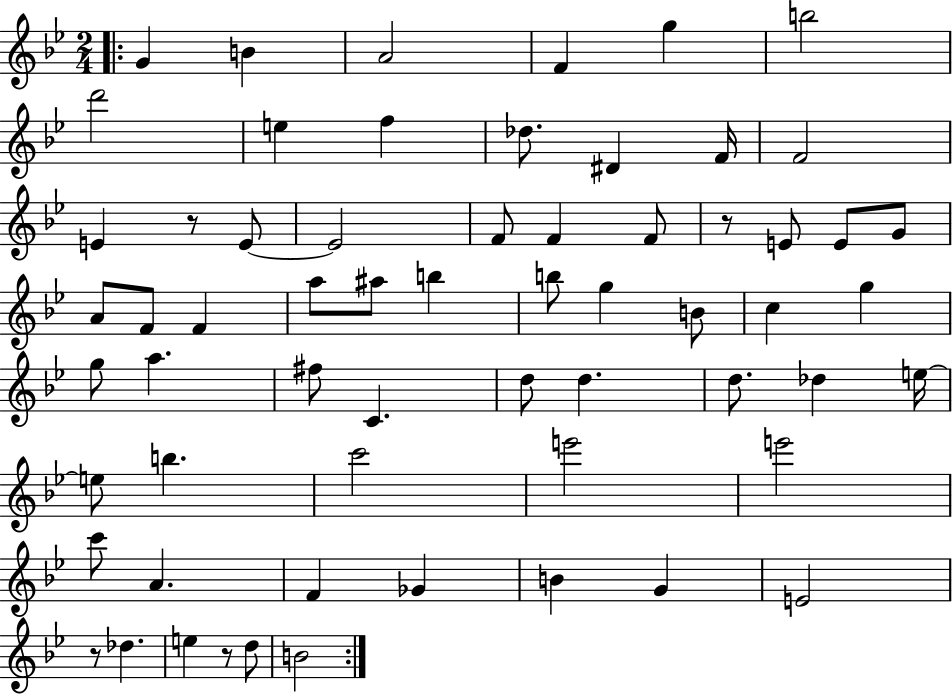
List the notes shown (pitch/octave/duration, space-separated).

G4/q B4/q A4/h F4/q G5/q B5/h D6/h E5/q F5/q Db5/e. D#4/q F4/s F4/h E4/q R/e E4/e E4/h F4/e F4/q F4/e R/e E4/e E4/e G4/e A4/e F4/e F4/q A5/e A#5/e B5/q B5/e G5/q B4/e C5/q G5/q G5/e A5/q. F#5/e C4/q. D5/e D5/q. D5/e. Db5/q E5/s E5/e B5/q. C6/h E6/h E6/h C6/e A4/q. F4/q Gb4/q B4/q G4/q E4/h R/e Db5/q. E5/q R/e D5/e B4/h